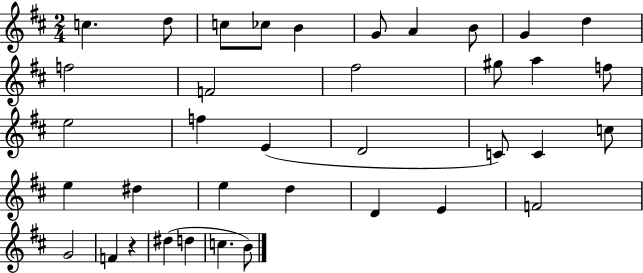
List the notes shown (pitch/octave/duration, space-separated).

C5/q. D5/e C5/e Cb5/e B4/q G4/e A4/q B4/e G4/q D5/q F5/h F4/h F#5/h G#5/e A5/q F5/e E5/h F5/q E4/q D4/h C4/e C4/q C5/e E5/q D#5/q E5/q D5/q D4/q E4/q F4/h G4/h F4/q R/q D#5/q D5/q C5/q. B4/e